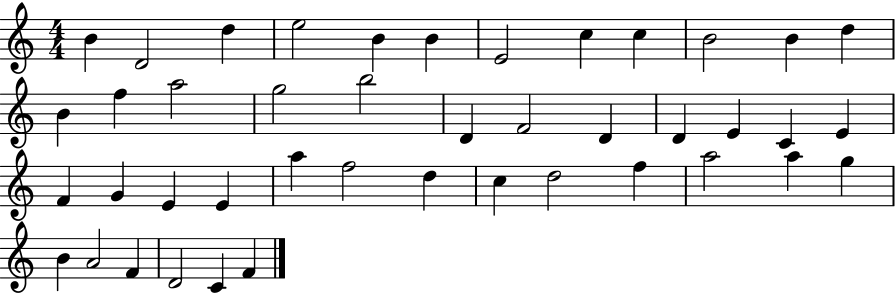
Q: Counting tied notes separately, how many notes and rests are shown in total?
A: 43